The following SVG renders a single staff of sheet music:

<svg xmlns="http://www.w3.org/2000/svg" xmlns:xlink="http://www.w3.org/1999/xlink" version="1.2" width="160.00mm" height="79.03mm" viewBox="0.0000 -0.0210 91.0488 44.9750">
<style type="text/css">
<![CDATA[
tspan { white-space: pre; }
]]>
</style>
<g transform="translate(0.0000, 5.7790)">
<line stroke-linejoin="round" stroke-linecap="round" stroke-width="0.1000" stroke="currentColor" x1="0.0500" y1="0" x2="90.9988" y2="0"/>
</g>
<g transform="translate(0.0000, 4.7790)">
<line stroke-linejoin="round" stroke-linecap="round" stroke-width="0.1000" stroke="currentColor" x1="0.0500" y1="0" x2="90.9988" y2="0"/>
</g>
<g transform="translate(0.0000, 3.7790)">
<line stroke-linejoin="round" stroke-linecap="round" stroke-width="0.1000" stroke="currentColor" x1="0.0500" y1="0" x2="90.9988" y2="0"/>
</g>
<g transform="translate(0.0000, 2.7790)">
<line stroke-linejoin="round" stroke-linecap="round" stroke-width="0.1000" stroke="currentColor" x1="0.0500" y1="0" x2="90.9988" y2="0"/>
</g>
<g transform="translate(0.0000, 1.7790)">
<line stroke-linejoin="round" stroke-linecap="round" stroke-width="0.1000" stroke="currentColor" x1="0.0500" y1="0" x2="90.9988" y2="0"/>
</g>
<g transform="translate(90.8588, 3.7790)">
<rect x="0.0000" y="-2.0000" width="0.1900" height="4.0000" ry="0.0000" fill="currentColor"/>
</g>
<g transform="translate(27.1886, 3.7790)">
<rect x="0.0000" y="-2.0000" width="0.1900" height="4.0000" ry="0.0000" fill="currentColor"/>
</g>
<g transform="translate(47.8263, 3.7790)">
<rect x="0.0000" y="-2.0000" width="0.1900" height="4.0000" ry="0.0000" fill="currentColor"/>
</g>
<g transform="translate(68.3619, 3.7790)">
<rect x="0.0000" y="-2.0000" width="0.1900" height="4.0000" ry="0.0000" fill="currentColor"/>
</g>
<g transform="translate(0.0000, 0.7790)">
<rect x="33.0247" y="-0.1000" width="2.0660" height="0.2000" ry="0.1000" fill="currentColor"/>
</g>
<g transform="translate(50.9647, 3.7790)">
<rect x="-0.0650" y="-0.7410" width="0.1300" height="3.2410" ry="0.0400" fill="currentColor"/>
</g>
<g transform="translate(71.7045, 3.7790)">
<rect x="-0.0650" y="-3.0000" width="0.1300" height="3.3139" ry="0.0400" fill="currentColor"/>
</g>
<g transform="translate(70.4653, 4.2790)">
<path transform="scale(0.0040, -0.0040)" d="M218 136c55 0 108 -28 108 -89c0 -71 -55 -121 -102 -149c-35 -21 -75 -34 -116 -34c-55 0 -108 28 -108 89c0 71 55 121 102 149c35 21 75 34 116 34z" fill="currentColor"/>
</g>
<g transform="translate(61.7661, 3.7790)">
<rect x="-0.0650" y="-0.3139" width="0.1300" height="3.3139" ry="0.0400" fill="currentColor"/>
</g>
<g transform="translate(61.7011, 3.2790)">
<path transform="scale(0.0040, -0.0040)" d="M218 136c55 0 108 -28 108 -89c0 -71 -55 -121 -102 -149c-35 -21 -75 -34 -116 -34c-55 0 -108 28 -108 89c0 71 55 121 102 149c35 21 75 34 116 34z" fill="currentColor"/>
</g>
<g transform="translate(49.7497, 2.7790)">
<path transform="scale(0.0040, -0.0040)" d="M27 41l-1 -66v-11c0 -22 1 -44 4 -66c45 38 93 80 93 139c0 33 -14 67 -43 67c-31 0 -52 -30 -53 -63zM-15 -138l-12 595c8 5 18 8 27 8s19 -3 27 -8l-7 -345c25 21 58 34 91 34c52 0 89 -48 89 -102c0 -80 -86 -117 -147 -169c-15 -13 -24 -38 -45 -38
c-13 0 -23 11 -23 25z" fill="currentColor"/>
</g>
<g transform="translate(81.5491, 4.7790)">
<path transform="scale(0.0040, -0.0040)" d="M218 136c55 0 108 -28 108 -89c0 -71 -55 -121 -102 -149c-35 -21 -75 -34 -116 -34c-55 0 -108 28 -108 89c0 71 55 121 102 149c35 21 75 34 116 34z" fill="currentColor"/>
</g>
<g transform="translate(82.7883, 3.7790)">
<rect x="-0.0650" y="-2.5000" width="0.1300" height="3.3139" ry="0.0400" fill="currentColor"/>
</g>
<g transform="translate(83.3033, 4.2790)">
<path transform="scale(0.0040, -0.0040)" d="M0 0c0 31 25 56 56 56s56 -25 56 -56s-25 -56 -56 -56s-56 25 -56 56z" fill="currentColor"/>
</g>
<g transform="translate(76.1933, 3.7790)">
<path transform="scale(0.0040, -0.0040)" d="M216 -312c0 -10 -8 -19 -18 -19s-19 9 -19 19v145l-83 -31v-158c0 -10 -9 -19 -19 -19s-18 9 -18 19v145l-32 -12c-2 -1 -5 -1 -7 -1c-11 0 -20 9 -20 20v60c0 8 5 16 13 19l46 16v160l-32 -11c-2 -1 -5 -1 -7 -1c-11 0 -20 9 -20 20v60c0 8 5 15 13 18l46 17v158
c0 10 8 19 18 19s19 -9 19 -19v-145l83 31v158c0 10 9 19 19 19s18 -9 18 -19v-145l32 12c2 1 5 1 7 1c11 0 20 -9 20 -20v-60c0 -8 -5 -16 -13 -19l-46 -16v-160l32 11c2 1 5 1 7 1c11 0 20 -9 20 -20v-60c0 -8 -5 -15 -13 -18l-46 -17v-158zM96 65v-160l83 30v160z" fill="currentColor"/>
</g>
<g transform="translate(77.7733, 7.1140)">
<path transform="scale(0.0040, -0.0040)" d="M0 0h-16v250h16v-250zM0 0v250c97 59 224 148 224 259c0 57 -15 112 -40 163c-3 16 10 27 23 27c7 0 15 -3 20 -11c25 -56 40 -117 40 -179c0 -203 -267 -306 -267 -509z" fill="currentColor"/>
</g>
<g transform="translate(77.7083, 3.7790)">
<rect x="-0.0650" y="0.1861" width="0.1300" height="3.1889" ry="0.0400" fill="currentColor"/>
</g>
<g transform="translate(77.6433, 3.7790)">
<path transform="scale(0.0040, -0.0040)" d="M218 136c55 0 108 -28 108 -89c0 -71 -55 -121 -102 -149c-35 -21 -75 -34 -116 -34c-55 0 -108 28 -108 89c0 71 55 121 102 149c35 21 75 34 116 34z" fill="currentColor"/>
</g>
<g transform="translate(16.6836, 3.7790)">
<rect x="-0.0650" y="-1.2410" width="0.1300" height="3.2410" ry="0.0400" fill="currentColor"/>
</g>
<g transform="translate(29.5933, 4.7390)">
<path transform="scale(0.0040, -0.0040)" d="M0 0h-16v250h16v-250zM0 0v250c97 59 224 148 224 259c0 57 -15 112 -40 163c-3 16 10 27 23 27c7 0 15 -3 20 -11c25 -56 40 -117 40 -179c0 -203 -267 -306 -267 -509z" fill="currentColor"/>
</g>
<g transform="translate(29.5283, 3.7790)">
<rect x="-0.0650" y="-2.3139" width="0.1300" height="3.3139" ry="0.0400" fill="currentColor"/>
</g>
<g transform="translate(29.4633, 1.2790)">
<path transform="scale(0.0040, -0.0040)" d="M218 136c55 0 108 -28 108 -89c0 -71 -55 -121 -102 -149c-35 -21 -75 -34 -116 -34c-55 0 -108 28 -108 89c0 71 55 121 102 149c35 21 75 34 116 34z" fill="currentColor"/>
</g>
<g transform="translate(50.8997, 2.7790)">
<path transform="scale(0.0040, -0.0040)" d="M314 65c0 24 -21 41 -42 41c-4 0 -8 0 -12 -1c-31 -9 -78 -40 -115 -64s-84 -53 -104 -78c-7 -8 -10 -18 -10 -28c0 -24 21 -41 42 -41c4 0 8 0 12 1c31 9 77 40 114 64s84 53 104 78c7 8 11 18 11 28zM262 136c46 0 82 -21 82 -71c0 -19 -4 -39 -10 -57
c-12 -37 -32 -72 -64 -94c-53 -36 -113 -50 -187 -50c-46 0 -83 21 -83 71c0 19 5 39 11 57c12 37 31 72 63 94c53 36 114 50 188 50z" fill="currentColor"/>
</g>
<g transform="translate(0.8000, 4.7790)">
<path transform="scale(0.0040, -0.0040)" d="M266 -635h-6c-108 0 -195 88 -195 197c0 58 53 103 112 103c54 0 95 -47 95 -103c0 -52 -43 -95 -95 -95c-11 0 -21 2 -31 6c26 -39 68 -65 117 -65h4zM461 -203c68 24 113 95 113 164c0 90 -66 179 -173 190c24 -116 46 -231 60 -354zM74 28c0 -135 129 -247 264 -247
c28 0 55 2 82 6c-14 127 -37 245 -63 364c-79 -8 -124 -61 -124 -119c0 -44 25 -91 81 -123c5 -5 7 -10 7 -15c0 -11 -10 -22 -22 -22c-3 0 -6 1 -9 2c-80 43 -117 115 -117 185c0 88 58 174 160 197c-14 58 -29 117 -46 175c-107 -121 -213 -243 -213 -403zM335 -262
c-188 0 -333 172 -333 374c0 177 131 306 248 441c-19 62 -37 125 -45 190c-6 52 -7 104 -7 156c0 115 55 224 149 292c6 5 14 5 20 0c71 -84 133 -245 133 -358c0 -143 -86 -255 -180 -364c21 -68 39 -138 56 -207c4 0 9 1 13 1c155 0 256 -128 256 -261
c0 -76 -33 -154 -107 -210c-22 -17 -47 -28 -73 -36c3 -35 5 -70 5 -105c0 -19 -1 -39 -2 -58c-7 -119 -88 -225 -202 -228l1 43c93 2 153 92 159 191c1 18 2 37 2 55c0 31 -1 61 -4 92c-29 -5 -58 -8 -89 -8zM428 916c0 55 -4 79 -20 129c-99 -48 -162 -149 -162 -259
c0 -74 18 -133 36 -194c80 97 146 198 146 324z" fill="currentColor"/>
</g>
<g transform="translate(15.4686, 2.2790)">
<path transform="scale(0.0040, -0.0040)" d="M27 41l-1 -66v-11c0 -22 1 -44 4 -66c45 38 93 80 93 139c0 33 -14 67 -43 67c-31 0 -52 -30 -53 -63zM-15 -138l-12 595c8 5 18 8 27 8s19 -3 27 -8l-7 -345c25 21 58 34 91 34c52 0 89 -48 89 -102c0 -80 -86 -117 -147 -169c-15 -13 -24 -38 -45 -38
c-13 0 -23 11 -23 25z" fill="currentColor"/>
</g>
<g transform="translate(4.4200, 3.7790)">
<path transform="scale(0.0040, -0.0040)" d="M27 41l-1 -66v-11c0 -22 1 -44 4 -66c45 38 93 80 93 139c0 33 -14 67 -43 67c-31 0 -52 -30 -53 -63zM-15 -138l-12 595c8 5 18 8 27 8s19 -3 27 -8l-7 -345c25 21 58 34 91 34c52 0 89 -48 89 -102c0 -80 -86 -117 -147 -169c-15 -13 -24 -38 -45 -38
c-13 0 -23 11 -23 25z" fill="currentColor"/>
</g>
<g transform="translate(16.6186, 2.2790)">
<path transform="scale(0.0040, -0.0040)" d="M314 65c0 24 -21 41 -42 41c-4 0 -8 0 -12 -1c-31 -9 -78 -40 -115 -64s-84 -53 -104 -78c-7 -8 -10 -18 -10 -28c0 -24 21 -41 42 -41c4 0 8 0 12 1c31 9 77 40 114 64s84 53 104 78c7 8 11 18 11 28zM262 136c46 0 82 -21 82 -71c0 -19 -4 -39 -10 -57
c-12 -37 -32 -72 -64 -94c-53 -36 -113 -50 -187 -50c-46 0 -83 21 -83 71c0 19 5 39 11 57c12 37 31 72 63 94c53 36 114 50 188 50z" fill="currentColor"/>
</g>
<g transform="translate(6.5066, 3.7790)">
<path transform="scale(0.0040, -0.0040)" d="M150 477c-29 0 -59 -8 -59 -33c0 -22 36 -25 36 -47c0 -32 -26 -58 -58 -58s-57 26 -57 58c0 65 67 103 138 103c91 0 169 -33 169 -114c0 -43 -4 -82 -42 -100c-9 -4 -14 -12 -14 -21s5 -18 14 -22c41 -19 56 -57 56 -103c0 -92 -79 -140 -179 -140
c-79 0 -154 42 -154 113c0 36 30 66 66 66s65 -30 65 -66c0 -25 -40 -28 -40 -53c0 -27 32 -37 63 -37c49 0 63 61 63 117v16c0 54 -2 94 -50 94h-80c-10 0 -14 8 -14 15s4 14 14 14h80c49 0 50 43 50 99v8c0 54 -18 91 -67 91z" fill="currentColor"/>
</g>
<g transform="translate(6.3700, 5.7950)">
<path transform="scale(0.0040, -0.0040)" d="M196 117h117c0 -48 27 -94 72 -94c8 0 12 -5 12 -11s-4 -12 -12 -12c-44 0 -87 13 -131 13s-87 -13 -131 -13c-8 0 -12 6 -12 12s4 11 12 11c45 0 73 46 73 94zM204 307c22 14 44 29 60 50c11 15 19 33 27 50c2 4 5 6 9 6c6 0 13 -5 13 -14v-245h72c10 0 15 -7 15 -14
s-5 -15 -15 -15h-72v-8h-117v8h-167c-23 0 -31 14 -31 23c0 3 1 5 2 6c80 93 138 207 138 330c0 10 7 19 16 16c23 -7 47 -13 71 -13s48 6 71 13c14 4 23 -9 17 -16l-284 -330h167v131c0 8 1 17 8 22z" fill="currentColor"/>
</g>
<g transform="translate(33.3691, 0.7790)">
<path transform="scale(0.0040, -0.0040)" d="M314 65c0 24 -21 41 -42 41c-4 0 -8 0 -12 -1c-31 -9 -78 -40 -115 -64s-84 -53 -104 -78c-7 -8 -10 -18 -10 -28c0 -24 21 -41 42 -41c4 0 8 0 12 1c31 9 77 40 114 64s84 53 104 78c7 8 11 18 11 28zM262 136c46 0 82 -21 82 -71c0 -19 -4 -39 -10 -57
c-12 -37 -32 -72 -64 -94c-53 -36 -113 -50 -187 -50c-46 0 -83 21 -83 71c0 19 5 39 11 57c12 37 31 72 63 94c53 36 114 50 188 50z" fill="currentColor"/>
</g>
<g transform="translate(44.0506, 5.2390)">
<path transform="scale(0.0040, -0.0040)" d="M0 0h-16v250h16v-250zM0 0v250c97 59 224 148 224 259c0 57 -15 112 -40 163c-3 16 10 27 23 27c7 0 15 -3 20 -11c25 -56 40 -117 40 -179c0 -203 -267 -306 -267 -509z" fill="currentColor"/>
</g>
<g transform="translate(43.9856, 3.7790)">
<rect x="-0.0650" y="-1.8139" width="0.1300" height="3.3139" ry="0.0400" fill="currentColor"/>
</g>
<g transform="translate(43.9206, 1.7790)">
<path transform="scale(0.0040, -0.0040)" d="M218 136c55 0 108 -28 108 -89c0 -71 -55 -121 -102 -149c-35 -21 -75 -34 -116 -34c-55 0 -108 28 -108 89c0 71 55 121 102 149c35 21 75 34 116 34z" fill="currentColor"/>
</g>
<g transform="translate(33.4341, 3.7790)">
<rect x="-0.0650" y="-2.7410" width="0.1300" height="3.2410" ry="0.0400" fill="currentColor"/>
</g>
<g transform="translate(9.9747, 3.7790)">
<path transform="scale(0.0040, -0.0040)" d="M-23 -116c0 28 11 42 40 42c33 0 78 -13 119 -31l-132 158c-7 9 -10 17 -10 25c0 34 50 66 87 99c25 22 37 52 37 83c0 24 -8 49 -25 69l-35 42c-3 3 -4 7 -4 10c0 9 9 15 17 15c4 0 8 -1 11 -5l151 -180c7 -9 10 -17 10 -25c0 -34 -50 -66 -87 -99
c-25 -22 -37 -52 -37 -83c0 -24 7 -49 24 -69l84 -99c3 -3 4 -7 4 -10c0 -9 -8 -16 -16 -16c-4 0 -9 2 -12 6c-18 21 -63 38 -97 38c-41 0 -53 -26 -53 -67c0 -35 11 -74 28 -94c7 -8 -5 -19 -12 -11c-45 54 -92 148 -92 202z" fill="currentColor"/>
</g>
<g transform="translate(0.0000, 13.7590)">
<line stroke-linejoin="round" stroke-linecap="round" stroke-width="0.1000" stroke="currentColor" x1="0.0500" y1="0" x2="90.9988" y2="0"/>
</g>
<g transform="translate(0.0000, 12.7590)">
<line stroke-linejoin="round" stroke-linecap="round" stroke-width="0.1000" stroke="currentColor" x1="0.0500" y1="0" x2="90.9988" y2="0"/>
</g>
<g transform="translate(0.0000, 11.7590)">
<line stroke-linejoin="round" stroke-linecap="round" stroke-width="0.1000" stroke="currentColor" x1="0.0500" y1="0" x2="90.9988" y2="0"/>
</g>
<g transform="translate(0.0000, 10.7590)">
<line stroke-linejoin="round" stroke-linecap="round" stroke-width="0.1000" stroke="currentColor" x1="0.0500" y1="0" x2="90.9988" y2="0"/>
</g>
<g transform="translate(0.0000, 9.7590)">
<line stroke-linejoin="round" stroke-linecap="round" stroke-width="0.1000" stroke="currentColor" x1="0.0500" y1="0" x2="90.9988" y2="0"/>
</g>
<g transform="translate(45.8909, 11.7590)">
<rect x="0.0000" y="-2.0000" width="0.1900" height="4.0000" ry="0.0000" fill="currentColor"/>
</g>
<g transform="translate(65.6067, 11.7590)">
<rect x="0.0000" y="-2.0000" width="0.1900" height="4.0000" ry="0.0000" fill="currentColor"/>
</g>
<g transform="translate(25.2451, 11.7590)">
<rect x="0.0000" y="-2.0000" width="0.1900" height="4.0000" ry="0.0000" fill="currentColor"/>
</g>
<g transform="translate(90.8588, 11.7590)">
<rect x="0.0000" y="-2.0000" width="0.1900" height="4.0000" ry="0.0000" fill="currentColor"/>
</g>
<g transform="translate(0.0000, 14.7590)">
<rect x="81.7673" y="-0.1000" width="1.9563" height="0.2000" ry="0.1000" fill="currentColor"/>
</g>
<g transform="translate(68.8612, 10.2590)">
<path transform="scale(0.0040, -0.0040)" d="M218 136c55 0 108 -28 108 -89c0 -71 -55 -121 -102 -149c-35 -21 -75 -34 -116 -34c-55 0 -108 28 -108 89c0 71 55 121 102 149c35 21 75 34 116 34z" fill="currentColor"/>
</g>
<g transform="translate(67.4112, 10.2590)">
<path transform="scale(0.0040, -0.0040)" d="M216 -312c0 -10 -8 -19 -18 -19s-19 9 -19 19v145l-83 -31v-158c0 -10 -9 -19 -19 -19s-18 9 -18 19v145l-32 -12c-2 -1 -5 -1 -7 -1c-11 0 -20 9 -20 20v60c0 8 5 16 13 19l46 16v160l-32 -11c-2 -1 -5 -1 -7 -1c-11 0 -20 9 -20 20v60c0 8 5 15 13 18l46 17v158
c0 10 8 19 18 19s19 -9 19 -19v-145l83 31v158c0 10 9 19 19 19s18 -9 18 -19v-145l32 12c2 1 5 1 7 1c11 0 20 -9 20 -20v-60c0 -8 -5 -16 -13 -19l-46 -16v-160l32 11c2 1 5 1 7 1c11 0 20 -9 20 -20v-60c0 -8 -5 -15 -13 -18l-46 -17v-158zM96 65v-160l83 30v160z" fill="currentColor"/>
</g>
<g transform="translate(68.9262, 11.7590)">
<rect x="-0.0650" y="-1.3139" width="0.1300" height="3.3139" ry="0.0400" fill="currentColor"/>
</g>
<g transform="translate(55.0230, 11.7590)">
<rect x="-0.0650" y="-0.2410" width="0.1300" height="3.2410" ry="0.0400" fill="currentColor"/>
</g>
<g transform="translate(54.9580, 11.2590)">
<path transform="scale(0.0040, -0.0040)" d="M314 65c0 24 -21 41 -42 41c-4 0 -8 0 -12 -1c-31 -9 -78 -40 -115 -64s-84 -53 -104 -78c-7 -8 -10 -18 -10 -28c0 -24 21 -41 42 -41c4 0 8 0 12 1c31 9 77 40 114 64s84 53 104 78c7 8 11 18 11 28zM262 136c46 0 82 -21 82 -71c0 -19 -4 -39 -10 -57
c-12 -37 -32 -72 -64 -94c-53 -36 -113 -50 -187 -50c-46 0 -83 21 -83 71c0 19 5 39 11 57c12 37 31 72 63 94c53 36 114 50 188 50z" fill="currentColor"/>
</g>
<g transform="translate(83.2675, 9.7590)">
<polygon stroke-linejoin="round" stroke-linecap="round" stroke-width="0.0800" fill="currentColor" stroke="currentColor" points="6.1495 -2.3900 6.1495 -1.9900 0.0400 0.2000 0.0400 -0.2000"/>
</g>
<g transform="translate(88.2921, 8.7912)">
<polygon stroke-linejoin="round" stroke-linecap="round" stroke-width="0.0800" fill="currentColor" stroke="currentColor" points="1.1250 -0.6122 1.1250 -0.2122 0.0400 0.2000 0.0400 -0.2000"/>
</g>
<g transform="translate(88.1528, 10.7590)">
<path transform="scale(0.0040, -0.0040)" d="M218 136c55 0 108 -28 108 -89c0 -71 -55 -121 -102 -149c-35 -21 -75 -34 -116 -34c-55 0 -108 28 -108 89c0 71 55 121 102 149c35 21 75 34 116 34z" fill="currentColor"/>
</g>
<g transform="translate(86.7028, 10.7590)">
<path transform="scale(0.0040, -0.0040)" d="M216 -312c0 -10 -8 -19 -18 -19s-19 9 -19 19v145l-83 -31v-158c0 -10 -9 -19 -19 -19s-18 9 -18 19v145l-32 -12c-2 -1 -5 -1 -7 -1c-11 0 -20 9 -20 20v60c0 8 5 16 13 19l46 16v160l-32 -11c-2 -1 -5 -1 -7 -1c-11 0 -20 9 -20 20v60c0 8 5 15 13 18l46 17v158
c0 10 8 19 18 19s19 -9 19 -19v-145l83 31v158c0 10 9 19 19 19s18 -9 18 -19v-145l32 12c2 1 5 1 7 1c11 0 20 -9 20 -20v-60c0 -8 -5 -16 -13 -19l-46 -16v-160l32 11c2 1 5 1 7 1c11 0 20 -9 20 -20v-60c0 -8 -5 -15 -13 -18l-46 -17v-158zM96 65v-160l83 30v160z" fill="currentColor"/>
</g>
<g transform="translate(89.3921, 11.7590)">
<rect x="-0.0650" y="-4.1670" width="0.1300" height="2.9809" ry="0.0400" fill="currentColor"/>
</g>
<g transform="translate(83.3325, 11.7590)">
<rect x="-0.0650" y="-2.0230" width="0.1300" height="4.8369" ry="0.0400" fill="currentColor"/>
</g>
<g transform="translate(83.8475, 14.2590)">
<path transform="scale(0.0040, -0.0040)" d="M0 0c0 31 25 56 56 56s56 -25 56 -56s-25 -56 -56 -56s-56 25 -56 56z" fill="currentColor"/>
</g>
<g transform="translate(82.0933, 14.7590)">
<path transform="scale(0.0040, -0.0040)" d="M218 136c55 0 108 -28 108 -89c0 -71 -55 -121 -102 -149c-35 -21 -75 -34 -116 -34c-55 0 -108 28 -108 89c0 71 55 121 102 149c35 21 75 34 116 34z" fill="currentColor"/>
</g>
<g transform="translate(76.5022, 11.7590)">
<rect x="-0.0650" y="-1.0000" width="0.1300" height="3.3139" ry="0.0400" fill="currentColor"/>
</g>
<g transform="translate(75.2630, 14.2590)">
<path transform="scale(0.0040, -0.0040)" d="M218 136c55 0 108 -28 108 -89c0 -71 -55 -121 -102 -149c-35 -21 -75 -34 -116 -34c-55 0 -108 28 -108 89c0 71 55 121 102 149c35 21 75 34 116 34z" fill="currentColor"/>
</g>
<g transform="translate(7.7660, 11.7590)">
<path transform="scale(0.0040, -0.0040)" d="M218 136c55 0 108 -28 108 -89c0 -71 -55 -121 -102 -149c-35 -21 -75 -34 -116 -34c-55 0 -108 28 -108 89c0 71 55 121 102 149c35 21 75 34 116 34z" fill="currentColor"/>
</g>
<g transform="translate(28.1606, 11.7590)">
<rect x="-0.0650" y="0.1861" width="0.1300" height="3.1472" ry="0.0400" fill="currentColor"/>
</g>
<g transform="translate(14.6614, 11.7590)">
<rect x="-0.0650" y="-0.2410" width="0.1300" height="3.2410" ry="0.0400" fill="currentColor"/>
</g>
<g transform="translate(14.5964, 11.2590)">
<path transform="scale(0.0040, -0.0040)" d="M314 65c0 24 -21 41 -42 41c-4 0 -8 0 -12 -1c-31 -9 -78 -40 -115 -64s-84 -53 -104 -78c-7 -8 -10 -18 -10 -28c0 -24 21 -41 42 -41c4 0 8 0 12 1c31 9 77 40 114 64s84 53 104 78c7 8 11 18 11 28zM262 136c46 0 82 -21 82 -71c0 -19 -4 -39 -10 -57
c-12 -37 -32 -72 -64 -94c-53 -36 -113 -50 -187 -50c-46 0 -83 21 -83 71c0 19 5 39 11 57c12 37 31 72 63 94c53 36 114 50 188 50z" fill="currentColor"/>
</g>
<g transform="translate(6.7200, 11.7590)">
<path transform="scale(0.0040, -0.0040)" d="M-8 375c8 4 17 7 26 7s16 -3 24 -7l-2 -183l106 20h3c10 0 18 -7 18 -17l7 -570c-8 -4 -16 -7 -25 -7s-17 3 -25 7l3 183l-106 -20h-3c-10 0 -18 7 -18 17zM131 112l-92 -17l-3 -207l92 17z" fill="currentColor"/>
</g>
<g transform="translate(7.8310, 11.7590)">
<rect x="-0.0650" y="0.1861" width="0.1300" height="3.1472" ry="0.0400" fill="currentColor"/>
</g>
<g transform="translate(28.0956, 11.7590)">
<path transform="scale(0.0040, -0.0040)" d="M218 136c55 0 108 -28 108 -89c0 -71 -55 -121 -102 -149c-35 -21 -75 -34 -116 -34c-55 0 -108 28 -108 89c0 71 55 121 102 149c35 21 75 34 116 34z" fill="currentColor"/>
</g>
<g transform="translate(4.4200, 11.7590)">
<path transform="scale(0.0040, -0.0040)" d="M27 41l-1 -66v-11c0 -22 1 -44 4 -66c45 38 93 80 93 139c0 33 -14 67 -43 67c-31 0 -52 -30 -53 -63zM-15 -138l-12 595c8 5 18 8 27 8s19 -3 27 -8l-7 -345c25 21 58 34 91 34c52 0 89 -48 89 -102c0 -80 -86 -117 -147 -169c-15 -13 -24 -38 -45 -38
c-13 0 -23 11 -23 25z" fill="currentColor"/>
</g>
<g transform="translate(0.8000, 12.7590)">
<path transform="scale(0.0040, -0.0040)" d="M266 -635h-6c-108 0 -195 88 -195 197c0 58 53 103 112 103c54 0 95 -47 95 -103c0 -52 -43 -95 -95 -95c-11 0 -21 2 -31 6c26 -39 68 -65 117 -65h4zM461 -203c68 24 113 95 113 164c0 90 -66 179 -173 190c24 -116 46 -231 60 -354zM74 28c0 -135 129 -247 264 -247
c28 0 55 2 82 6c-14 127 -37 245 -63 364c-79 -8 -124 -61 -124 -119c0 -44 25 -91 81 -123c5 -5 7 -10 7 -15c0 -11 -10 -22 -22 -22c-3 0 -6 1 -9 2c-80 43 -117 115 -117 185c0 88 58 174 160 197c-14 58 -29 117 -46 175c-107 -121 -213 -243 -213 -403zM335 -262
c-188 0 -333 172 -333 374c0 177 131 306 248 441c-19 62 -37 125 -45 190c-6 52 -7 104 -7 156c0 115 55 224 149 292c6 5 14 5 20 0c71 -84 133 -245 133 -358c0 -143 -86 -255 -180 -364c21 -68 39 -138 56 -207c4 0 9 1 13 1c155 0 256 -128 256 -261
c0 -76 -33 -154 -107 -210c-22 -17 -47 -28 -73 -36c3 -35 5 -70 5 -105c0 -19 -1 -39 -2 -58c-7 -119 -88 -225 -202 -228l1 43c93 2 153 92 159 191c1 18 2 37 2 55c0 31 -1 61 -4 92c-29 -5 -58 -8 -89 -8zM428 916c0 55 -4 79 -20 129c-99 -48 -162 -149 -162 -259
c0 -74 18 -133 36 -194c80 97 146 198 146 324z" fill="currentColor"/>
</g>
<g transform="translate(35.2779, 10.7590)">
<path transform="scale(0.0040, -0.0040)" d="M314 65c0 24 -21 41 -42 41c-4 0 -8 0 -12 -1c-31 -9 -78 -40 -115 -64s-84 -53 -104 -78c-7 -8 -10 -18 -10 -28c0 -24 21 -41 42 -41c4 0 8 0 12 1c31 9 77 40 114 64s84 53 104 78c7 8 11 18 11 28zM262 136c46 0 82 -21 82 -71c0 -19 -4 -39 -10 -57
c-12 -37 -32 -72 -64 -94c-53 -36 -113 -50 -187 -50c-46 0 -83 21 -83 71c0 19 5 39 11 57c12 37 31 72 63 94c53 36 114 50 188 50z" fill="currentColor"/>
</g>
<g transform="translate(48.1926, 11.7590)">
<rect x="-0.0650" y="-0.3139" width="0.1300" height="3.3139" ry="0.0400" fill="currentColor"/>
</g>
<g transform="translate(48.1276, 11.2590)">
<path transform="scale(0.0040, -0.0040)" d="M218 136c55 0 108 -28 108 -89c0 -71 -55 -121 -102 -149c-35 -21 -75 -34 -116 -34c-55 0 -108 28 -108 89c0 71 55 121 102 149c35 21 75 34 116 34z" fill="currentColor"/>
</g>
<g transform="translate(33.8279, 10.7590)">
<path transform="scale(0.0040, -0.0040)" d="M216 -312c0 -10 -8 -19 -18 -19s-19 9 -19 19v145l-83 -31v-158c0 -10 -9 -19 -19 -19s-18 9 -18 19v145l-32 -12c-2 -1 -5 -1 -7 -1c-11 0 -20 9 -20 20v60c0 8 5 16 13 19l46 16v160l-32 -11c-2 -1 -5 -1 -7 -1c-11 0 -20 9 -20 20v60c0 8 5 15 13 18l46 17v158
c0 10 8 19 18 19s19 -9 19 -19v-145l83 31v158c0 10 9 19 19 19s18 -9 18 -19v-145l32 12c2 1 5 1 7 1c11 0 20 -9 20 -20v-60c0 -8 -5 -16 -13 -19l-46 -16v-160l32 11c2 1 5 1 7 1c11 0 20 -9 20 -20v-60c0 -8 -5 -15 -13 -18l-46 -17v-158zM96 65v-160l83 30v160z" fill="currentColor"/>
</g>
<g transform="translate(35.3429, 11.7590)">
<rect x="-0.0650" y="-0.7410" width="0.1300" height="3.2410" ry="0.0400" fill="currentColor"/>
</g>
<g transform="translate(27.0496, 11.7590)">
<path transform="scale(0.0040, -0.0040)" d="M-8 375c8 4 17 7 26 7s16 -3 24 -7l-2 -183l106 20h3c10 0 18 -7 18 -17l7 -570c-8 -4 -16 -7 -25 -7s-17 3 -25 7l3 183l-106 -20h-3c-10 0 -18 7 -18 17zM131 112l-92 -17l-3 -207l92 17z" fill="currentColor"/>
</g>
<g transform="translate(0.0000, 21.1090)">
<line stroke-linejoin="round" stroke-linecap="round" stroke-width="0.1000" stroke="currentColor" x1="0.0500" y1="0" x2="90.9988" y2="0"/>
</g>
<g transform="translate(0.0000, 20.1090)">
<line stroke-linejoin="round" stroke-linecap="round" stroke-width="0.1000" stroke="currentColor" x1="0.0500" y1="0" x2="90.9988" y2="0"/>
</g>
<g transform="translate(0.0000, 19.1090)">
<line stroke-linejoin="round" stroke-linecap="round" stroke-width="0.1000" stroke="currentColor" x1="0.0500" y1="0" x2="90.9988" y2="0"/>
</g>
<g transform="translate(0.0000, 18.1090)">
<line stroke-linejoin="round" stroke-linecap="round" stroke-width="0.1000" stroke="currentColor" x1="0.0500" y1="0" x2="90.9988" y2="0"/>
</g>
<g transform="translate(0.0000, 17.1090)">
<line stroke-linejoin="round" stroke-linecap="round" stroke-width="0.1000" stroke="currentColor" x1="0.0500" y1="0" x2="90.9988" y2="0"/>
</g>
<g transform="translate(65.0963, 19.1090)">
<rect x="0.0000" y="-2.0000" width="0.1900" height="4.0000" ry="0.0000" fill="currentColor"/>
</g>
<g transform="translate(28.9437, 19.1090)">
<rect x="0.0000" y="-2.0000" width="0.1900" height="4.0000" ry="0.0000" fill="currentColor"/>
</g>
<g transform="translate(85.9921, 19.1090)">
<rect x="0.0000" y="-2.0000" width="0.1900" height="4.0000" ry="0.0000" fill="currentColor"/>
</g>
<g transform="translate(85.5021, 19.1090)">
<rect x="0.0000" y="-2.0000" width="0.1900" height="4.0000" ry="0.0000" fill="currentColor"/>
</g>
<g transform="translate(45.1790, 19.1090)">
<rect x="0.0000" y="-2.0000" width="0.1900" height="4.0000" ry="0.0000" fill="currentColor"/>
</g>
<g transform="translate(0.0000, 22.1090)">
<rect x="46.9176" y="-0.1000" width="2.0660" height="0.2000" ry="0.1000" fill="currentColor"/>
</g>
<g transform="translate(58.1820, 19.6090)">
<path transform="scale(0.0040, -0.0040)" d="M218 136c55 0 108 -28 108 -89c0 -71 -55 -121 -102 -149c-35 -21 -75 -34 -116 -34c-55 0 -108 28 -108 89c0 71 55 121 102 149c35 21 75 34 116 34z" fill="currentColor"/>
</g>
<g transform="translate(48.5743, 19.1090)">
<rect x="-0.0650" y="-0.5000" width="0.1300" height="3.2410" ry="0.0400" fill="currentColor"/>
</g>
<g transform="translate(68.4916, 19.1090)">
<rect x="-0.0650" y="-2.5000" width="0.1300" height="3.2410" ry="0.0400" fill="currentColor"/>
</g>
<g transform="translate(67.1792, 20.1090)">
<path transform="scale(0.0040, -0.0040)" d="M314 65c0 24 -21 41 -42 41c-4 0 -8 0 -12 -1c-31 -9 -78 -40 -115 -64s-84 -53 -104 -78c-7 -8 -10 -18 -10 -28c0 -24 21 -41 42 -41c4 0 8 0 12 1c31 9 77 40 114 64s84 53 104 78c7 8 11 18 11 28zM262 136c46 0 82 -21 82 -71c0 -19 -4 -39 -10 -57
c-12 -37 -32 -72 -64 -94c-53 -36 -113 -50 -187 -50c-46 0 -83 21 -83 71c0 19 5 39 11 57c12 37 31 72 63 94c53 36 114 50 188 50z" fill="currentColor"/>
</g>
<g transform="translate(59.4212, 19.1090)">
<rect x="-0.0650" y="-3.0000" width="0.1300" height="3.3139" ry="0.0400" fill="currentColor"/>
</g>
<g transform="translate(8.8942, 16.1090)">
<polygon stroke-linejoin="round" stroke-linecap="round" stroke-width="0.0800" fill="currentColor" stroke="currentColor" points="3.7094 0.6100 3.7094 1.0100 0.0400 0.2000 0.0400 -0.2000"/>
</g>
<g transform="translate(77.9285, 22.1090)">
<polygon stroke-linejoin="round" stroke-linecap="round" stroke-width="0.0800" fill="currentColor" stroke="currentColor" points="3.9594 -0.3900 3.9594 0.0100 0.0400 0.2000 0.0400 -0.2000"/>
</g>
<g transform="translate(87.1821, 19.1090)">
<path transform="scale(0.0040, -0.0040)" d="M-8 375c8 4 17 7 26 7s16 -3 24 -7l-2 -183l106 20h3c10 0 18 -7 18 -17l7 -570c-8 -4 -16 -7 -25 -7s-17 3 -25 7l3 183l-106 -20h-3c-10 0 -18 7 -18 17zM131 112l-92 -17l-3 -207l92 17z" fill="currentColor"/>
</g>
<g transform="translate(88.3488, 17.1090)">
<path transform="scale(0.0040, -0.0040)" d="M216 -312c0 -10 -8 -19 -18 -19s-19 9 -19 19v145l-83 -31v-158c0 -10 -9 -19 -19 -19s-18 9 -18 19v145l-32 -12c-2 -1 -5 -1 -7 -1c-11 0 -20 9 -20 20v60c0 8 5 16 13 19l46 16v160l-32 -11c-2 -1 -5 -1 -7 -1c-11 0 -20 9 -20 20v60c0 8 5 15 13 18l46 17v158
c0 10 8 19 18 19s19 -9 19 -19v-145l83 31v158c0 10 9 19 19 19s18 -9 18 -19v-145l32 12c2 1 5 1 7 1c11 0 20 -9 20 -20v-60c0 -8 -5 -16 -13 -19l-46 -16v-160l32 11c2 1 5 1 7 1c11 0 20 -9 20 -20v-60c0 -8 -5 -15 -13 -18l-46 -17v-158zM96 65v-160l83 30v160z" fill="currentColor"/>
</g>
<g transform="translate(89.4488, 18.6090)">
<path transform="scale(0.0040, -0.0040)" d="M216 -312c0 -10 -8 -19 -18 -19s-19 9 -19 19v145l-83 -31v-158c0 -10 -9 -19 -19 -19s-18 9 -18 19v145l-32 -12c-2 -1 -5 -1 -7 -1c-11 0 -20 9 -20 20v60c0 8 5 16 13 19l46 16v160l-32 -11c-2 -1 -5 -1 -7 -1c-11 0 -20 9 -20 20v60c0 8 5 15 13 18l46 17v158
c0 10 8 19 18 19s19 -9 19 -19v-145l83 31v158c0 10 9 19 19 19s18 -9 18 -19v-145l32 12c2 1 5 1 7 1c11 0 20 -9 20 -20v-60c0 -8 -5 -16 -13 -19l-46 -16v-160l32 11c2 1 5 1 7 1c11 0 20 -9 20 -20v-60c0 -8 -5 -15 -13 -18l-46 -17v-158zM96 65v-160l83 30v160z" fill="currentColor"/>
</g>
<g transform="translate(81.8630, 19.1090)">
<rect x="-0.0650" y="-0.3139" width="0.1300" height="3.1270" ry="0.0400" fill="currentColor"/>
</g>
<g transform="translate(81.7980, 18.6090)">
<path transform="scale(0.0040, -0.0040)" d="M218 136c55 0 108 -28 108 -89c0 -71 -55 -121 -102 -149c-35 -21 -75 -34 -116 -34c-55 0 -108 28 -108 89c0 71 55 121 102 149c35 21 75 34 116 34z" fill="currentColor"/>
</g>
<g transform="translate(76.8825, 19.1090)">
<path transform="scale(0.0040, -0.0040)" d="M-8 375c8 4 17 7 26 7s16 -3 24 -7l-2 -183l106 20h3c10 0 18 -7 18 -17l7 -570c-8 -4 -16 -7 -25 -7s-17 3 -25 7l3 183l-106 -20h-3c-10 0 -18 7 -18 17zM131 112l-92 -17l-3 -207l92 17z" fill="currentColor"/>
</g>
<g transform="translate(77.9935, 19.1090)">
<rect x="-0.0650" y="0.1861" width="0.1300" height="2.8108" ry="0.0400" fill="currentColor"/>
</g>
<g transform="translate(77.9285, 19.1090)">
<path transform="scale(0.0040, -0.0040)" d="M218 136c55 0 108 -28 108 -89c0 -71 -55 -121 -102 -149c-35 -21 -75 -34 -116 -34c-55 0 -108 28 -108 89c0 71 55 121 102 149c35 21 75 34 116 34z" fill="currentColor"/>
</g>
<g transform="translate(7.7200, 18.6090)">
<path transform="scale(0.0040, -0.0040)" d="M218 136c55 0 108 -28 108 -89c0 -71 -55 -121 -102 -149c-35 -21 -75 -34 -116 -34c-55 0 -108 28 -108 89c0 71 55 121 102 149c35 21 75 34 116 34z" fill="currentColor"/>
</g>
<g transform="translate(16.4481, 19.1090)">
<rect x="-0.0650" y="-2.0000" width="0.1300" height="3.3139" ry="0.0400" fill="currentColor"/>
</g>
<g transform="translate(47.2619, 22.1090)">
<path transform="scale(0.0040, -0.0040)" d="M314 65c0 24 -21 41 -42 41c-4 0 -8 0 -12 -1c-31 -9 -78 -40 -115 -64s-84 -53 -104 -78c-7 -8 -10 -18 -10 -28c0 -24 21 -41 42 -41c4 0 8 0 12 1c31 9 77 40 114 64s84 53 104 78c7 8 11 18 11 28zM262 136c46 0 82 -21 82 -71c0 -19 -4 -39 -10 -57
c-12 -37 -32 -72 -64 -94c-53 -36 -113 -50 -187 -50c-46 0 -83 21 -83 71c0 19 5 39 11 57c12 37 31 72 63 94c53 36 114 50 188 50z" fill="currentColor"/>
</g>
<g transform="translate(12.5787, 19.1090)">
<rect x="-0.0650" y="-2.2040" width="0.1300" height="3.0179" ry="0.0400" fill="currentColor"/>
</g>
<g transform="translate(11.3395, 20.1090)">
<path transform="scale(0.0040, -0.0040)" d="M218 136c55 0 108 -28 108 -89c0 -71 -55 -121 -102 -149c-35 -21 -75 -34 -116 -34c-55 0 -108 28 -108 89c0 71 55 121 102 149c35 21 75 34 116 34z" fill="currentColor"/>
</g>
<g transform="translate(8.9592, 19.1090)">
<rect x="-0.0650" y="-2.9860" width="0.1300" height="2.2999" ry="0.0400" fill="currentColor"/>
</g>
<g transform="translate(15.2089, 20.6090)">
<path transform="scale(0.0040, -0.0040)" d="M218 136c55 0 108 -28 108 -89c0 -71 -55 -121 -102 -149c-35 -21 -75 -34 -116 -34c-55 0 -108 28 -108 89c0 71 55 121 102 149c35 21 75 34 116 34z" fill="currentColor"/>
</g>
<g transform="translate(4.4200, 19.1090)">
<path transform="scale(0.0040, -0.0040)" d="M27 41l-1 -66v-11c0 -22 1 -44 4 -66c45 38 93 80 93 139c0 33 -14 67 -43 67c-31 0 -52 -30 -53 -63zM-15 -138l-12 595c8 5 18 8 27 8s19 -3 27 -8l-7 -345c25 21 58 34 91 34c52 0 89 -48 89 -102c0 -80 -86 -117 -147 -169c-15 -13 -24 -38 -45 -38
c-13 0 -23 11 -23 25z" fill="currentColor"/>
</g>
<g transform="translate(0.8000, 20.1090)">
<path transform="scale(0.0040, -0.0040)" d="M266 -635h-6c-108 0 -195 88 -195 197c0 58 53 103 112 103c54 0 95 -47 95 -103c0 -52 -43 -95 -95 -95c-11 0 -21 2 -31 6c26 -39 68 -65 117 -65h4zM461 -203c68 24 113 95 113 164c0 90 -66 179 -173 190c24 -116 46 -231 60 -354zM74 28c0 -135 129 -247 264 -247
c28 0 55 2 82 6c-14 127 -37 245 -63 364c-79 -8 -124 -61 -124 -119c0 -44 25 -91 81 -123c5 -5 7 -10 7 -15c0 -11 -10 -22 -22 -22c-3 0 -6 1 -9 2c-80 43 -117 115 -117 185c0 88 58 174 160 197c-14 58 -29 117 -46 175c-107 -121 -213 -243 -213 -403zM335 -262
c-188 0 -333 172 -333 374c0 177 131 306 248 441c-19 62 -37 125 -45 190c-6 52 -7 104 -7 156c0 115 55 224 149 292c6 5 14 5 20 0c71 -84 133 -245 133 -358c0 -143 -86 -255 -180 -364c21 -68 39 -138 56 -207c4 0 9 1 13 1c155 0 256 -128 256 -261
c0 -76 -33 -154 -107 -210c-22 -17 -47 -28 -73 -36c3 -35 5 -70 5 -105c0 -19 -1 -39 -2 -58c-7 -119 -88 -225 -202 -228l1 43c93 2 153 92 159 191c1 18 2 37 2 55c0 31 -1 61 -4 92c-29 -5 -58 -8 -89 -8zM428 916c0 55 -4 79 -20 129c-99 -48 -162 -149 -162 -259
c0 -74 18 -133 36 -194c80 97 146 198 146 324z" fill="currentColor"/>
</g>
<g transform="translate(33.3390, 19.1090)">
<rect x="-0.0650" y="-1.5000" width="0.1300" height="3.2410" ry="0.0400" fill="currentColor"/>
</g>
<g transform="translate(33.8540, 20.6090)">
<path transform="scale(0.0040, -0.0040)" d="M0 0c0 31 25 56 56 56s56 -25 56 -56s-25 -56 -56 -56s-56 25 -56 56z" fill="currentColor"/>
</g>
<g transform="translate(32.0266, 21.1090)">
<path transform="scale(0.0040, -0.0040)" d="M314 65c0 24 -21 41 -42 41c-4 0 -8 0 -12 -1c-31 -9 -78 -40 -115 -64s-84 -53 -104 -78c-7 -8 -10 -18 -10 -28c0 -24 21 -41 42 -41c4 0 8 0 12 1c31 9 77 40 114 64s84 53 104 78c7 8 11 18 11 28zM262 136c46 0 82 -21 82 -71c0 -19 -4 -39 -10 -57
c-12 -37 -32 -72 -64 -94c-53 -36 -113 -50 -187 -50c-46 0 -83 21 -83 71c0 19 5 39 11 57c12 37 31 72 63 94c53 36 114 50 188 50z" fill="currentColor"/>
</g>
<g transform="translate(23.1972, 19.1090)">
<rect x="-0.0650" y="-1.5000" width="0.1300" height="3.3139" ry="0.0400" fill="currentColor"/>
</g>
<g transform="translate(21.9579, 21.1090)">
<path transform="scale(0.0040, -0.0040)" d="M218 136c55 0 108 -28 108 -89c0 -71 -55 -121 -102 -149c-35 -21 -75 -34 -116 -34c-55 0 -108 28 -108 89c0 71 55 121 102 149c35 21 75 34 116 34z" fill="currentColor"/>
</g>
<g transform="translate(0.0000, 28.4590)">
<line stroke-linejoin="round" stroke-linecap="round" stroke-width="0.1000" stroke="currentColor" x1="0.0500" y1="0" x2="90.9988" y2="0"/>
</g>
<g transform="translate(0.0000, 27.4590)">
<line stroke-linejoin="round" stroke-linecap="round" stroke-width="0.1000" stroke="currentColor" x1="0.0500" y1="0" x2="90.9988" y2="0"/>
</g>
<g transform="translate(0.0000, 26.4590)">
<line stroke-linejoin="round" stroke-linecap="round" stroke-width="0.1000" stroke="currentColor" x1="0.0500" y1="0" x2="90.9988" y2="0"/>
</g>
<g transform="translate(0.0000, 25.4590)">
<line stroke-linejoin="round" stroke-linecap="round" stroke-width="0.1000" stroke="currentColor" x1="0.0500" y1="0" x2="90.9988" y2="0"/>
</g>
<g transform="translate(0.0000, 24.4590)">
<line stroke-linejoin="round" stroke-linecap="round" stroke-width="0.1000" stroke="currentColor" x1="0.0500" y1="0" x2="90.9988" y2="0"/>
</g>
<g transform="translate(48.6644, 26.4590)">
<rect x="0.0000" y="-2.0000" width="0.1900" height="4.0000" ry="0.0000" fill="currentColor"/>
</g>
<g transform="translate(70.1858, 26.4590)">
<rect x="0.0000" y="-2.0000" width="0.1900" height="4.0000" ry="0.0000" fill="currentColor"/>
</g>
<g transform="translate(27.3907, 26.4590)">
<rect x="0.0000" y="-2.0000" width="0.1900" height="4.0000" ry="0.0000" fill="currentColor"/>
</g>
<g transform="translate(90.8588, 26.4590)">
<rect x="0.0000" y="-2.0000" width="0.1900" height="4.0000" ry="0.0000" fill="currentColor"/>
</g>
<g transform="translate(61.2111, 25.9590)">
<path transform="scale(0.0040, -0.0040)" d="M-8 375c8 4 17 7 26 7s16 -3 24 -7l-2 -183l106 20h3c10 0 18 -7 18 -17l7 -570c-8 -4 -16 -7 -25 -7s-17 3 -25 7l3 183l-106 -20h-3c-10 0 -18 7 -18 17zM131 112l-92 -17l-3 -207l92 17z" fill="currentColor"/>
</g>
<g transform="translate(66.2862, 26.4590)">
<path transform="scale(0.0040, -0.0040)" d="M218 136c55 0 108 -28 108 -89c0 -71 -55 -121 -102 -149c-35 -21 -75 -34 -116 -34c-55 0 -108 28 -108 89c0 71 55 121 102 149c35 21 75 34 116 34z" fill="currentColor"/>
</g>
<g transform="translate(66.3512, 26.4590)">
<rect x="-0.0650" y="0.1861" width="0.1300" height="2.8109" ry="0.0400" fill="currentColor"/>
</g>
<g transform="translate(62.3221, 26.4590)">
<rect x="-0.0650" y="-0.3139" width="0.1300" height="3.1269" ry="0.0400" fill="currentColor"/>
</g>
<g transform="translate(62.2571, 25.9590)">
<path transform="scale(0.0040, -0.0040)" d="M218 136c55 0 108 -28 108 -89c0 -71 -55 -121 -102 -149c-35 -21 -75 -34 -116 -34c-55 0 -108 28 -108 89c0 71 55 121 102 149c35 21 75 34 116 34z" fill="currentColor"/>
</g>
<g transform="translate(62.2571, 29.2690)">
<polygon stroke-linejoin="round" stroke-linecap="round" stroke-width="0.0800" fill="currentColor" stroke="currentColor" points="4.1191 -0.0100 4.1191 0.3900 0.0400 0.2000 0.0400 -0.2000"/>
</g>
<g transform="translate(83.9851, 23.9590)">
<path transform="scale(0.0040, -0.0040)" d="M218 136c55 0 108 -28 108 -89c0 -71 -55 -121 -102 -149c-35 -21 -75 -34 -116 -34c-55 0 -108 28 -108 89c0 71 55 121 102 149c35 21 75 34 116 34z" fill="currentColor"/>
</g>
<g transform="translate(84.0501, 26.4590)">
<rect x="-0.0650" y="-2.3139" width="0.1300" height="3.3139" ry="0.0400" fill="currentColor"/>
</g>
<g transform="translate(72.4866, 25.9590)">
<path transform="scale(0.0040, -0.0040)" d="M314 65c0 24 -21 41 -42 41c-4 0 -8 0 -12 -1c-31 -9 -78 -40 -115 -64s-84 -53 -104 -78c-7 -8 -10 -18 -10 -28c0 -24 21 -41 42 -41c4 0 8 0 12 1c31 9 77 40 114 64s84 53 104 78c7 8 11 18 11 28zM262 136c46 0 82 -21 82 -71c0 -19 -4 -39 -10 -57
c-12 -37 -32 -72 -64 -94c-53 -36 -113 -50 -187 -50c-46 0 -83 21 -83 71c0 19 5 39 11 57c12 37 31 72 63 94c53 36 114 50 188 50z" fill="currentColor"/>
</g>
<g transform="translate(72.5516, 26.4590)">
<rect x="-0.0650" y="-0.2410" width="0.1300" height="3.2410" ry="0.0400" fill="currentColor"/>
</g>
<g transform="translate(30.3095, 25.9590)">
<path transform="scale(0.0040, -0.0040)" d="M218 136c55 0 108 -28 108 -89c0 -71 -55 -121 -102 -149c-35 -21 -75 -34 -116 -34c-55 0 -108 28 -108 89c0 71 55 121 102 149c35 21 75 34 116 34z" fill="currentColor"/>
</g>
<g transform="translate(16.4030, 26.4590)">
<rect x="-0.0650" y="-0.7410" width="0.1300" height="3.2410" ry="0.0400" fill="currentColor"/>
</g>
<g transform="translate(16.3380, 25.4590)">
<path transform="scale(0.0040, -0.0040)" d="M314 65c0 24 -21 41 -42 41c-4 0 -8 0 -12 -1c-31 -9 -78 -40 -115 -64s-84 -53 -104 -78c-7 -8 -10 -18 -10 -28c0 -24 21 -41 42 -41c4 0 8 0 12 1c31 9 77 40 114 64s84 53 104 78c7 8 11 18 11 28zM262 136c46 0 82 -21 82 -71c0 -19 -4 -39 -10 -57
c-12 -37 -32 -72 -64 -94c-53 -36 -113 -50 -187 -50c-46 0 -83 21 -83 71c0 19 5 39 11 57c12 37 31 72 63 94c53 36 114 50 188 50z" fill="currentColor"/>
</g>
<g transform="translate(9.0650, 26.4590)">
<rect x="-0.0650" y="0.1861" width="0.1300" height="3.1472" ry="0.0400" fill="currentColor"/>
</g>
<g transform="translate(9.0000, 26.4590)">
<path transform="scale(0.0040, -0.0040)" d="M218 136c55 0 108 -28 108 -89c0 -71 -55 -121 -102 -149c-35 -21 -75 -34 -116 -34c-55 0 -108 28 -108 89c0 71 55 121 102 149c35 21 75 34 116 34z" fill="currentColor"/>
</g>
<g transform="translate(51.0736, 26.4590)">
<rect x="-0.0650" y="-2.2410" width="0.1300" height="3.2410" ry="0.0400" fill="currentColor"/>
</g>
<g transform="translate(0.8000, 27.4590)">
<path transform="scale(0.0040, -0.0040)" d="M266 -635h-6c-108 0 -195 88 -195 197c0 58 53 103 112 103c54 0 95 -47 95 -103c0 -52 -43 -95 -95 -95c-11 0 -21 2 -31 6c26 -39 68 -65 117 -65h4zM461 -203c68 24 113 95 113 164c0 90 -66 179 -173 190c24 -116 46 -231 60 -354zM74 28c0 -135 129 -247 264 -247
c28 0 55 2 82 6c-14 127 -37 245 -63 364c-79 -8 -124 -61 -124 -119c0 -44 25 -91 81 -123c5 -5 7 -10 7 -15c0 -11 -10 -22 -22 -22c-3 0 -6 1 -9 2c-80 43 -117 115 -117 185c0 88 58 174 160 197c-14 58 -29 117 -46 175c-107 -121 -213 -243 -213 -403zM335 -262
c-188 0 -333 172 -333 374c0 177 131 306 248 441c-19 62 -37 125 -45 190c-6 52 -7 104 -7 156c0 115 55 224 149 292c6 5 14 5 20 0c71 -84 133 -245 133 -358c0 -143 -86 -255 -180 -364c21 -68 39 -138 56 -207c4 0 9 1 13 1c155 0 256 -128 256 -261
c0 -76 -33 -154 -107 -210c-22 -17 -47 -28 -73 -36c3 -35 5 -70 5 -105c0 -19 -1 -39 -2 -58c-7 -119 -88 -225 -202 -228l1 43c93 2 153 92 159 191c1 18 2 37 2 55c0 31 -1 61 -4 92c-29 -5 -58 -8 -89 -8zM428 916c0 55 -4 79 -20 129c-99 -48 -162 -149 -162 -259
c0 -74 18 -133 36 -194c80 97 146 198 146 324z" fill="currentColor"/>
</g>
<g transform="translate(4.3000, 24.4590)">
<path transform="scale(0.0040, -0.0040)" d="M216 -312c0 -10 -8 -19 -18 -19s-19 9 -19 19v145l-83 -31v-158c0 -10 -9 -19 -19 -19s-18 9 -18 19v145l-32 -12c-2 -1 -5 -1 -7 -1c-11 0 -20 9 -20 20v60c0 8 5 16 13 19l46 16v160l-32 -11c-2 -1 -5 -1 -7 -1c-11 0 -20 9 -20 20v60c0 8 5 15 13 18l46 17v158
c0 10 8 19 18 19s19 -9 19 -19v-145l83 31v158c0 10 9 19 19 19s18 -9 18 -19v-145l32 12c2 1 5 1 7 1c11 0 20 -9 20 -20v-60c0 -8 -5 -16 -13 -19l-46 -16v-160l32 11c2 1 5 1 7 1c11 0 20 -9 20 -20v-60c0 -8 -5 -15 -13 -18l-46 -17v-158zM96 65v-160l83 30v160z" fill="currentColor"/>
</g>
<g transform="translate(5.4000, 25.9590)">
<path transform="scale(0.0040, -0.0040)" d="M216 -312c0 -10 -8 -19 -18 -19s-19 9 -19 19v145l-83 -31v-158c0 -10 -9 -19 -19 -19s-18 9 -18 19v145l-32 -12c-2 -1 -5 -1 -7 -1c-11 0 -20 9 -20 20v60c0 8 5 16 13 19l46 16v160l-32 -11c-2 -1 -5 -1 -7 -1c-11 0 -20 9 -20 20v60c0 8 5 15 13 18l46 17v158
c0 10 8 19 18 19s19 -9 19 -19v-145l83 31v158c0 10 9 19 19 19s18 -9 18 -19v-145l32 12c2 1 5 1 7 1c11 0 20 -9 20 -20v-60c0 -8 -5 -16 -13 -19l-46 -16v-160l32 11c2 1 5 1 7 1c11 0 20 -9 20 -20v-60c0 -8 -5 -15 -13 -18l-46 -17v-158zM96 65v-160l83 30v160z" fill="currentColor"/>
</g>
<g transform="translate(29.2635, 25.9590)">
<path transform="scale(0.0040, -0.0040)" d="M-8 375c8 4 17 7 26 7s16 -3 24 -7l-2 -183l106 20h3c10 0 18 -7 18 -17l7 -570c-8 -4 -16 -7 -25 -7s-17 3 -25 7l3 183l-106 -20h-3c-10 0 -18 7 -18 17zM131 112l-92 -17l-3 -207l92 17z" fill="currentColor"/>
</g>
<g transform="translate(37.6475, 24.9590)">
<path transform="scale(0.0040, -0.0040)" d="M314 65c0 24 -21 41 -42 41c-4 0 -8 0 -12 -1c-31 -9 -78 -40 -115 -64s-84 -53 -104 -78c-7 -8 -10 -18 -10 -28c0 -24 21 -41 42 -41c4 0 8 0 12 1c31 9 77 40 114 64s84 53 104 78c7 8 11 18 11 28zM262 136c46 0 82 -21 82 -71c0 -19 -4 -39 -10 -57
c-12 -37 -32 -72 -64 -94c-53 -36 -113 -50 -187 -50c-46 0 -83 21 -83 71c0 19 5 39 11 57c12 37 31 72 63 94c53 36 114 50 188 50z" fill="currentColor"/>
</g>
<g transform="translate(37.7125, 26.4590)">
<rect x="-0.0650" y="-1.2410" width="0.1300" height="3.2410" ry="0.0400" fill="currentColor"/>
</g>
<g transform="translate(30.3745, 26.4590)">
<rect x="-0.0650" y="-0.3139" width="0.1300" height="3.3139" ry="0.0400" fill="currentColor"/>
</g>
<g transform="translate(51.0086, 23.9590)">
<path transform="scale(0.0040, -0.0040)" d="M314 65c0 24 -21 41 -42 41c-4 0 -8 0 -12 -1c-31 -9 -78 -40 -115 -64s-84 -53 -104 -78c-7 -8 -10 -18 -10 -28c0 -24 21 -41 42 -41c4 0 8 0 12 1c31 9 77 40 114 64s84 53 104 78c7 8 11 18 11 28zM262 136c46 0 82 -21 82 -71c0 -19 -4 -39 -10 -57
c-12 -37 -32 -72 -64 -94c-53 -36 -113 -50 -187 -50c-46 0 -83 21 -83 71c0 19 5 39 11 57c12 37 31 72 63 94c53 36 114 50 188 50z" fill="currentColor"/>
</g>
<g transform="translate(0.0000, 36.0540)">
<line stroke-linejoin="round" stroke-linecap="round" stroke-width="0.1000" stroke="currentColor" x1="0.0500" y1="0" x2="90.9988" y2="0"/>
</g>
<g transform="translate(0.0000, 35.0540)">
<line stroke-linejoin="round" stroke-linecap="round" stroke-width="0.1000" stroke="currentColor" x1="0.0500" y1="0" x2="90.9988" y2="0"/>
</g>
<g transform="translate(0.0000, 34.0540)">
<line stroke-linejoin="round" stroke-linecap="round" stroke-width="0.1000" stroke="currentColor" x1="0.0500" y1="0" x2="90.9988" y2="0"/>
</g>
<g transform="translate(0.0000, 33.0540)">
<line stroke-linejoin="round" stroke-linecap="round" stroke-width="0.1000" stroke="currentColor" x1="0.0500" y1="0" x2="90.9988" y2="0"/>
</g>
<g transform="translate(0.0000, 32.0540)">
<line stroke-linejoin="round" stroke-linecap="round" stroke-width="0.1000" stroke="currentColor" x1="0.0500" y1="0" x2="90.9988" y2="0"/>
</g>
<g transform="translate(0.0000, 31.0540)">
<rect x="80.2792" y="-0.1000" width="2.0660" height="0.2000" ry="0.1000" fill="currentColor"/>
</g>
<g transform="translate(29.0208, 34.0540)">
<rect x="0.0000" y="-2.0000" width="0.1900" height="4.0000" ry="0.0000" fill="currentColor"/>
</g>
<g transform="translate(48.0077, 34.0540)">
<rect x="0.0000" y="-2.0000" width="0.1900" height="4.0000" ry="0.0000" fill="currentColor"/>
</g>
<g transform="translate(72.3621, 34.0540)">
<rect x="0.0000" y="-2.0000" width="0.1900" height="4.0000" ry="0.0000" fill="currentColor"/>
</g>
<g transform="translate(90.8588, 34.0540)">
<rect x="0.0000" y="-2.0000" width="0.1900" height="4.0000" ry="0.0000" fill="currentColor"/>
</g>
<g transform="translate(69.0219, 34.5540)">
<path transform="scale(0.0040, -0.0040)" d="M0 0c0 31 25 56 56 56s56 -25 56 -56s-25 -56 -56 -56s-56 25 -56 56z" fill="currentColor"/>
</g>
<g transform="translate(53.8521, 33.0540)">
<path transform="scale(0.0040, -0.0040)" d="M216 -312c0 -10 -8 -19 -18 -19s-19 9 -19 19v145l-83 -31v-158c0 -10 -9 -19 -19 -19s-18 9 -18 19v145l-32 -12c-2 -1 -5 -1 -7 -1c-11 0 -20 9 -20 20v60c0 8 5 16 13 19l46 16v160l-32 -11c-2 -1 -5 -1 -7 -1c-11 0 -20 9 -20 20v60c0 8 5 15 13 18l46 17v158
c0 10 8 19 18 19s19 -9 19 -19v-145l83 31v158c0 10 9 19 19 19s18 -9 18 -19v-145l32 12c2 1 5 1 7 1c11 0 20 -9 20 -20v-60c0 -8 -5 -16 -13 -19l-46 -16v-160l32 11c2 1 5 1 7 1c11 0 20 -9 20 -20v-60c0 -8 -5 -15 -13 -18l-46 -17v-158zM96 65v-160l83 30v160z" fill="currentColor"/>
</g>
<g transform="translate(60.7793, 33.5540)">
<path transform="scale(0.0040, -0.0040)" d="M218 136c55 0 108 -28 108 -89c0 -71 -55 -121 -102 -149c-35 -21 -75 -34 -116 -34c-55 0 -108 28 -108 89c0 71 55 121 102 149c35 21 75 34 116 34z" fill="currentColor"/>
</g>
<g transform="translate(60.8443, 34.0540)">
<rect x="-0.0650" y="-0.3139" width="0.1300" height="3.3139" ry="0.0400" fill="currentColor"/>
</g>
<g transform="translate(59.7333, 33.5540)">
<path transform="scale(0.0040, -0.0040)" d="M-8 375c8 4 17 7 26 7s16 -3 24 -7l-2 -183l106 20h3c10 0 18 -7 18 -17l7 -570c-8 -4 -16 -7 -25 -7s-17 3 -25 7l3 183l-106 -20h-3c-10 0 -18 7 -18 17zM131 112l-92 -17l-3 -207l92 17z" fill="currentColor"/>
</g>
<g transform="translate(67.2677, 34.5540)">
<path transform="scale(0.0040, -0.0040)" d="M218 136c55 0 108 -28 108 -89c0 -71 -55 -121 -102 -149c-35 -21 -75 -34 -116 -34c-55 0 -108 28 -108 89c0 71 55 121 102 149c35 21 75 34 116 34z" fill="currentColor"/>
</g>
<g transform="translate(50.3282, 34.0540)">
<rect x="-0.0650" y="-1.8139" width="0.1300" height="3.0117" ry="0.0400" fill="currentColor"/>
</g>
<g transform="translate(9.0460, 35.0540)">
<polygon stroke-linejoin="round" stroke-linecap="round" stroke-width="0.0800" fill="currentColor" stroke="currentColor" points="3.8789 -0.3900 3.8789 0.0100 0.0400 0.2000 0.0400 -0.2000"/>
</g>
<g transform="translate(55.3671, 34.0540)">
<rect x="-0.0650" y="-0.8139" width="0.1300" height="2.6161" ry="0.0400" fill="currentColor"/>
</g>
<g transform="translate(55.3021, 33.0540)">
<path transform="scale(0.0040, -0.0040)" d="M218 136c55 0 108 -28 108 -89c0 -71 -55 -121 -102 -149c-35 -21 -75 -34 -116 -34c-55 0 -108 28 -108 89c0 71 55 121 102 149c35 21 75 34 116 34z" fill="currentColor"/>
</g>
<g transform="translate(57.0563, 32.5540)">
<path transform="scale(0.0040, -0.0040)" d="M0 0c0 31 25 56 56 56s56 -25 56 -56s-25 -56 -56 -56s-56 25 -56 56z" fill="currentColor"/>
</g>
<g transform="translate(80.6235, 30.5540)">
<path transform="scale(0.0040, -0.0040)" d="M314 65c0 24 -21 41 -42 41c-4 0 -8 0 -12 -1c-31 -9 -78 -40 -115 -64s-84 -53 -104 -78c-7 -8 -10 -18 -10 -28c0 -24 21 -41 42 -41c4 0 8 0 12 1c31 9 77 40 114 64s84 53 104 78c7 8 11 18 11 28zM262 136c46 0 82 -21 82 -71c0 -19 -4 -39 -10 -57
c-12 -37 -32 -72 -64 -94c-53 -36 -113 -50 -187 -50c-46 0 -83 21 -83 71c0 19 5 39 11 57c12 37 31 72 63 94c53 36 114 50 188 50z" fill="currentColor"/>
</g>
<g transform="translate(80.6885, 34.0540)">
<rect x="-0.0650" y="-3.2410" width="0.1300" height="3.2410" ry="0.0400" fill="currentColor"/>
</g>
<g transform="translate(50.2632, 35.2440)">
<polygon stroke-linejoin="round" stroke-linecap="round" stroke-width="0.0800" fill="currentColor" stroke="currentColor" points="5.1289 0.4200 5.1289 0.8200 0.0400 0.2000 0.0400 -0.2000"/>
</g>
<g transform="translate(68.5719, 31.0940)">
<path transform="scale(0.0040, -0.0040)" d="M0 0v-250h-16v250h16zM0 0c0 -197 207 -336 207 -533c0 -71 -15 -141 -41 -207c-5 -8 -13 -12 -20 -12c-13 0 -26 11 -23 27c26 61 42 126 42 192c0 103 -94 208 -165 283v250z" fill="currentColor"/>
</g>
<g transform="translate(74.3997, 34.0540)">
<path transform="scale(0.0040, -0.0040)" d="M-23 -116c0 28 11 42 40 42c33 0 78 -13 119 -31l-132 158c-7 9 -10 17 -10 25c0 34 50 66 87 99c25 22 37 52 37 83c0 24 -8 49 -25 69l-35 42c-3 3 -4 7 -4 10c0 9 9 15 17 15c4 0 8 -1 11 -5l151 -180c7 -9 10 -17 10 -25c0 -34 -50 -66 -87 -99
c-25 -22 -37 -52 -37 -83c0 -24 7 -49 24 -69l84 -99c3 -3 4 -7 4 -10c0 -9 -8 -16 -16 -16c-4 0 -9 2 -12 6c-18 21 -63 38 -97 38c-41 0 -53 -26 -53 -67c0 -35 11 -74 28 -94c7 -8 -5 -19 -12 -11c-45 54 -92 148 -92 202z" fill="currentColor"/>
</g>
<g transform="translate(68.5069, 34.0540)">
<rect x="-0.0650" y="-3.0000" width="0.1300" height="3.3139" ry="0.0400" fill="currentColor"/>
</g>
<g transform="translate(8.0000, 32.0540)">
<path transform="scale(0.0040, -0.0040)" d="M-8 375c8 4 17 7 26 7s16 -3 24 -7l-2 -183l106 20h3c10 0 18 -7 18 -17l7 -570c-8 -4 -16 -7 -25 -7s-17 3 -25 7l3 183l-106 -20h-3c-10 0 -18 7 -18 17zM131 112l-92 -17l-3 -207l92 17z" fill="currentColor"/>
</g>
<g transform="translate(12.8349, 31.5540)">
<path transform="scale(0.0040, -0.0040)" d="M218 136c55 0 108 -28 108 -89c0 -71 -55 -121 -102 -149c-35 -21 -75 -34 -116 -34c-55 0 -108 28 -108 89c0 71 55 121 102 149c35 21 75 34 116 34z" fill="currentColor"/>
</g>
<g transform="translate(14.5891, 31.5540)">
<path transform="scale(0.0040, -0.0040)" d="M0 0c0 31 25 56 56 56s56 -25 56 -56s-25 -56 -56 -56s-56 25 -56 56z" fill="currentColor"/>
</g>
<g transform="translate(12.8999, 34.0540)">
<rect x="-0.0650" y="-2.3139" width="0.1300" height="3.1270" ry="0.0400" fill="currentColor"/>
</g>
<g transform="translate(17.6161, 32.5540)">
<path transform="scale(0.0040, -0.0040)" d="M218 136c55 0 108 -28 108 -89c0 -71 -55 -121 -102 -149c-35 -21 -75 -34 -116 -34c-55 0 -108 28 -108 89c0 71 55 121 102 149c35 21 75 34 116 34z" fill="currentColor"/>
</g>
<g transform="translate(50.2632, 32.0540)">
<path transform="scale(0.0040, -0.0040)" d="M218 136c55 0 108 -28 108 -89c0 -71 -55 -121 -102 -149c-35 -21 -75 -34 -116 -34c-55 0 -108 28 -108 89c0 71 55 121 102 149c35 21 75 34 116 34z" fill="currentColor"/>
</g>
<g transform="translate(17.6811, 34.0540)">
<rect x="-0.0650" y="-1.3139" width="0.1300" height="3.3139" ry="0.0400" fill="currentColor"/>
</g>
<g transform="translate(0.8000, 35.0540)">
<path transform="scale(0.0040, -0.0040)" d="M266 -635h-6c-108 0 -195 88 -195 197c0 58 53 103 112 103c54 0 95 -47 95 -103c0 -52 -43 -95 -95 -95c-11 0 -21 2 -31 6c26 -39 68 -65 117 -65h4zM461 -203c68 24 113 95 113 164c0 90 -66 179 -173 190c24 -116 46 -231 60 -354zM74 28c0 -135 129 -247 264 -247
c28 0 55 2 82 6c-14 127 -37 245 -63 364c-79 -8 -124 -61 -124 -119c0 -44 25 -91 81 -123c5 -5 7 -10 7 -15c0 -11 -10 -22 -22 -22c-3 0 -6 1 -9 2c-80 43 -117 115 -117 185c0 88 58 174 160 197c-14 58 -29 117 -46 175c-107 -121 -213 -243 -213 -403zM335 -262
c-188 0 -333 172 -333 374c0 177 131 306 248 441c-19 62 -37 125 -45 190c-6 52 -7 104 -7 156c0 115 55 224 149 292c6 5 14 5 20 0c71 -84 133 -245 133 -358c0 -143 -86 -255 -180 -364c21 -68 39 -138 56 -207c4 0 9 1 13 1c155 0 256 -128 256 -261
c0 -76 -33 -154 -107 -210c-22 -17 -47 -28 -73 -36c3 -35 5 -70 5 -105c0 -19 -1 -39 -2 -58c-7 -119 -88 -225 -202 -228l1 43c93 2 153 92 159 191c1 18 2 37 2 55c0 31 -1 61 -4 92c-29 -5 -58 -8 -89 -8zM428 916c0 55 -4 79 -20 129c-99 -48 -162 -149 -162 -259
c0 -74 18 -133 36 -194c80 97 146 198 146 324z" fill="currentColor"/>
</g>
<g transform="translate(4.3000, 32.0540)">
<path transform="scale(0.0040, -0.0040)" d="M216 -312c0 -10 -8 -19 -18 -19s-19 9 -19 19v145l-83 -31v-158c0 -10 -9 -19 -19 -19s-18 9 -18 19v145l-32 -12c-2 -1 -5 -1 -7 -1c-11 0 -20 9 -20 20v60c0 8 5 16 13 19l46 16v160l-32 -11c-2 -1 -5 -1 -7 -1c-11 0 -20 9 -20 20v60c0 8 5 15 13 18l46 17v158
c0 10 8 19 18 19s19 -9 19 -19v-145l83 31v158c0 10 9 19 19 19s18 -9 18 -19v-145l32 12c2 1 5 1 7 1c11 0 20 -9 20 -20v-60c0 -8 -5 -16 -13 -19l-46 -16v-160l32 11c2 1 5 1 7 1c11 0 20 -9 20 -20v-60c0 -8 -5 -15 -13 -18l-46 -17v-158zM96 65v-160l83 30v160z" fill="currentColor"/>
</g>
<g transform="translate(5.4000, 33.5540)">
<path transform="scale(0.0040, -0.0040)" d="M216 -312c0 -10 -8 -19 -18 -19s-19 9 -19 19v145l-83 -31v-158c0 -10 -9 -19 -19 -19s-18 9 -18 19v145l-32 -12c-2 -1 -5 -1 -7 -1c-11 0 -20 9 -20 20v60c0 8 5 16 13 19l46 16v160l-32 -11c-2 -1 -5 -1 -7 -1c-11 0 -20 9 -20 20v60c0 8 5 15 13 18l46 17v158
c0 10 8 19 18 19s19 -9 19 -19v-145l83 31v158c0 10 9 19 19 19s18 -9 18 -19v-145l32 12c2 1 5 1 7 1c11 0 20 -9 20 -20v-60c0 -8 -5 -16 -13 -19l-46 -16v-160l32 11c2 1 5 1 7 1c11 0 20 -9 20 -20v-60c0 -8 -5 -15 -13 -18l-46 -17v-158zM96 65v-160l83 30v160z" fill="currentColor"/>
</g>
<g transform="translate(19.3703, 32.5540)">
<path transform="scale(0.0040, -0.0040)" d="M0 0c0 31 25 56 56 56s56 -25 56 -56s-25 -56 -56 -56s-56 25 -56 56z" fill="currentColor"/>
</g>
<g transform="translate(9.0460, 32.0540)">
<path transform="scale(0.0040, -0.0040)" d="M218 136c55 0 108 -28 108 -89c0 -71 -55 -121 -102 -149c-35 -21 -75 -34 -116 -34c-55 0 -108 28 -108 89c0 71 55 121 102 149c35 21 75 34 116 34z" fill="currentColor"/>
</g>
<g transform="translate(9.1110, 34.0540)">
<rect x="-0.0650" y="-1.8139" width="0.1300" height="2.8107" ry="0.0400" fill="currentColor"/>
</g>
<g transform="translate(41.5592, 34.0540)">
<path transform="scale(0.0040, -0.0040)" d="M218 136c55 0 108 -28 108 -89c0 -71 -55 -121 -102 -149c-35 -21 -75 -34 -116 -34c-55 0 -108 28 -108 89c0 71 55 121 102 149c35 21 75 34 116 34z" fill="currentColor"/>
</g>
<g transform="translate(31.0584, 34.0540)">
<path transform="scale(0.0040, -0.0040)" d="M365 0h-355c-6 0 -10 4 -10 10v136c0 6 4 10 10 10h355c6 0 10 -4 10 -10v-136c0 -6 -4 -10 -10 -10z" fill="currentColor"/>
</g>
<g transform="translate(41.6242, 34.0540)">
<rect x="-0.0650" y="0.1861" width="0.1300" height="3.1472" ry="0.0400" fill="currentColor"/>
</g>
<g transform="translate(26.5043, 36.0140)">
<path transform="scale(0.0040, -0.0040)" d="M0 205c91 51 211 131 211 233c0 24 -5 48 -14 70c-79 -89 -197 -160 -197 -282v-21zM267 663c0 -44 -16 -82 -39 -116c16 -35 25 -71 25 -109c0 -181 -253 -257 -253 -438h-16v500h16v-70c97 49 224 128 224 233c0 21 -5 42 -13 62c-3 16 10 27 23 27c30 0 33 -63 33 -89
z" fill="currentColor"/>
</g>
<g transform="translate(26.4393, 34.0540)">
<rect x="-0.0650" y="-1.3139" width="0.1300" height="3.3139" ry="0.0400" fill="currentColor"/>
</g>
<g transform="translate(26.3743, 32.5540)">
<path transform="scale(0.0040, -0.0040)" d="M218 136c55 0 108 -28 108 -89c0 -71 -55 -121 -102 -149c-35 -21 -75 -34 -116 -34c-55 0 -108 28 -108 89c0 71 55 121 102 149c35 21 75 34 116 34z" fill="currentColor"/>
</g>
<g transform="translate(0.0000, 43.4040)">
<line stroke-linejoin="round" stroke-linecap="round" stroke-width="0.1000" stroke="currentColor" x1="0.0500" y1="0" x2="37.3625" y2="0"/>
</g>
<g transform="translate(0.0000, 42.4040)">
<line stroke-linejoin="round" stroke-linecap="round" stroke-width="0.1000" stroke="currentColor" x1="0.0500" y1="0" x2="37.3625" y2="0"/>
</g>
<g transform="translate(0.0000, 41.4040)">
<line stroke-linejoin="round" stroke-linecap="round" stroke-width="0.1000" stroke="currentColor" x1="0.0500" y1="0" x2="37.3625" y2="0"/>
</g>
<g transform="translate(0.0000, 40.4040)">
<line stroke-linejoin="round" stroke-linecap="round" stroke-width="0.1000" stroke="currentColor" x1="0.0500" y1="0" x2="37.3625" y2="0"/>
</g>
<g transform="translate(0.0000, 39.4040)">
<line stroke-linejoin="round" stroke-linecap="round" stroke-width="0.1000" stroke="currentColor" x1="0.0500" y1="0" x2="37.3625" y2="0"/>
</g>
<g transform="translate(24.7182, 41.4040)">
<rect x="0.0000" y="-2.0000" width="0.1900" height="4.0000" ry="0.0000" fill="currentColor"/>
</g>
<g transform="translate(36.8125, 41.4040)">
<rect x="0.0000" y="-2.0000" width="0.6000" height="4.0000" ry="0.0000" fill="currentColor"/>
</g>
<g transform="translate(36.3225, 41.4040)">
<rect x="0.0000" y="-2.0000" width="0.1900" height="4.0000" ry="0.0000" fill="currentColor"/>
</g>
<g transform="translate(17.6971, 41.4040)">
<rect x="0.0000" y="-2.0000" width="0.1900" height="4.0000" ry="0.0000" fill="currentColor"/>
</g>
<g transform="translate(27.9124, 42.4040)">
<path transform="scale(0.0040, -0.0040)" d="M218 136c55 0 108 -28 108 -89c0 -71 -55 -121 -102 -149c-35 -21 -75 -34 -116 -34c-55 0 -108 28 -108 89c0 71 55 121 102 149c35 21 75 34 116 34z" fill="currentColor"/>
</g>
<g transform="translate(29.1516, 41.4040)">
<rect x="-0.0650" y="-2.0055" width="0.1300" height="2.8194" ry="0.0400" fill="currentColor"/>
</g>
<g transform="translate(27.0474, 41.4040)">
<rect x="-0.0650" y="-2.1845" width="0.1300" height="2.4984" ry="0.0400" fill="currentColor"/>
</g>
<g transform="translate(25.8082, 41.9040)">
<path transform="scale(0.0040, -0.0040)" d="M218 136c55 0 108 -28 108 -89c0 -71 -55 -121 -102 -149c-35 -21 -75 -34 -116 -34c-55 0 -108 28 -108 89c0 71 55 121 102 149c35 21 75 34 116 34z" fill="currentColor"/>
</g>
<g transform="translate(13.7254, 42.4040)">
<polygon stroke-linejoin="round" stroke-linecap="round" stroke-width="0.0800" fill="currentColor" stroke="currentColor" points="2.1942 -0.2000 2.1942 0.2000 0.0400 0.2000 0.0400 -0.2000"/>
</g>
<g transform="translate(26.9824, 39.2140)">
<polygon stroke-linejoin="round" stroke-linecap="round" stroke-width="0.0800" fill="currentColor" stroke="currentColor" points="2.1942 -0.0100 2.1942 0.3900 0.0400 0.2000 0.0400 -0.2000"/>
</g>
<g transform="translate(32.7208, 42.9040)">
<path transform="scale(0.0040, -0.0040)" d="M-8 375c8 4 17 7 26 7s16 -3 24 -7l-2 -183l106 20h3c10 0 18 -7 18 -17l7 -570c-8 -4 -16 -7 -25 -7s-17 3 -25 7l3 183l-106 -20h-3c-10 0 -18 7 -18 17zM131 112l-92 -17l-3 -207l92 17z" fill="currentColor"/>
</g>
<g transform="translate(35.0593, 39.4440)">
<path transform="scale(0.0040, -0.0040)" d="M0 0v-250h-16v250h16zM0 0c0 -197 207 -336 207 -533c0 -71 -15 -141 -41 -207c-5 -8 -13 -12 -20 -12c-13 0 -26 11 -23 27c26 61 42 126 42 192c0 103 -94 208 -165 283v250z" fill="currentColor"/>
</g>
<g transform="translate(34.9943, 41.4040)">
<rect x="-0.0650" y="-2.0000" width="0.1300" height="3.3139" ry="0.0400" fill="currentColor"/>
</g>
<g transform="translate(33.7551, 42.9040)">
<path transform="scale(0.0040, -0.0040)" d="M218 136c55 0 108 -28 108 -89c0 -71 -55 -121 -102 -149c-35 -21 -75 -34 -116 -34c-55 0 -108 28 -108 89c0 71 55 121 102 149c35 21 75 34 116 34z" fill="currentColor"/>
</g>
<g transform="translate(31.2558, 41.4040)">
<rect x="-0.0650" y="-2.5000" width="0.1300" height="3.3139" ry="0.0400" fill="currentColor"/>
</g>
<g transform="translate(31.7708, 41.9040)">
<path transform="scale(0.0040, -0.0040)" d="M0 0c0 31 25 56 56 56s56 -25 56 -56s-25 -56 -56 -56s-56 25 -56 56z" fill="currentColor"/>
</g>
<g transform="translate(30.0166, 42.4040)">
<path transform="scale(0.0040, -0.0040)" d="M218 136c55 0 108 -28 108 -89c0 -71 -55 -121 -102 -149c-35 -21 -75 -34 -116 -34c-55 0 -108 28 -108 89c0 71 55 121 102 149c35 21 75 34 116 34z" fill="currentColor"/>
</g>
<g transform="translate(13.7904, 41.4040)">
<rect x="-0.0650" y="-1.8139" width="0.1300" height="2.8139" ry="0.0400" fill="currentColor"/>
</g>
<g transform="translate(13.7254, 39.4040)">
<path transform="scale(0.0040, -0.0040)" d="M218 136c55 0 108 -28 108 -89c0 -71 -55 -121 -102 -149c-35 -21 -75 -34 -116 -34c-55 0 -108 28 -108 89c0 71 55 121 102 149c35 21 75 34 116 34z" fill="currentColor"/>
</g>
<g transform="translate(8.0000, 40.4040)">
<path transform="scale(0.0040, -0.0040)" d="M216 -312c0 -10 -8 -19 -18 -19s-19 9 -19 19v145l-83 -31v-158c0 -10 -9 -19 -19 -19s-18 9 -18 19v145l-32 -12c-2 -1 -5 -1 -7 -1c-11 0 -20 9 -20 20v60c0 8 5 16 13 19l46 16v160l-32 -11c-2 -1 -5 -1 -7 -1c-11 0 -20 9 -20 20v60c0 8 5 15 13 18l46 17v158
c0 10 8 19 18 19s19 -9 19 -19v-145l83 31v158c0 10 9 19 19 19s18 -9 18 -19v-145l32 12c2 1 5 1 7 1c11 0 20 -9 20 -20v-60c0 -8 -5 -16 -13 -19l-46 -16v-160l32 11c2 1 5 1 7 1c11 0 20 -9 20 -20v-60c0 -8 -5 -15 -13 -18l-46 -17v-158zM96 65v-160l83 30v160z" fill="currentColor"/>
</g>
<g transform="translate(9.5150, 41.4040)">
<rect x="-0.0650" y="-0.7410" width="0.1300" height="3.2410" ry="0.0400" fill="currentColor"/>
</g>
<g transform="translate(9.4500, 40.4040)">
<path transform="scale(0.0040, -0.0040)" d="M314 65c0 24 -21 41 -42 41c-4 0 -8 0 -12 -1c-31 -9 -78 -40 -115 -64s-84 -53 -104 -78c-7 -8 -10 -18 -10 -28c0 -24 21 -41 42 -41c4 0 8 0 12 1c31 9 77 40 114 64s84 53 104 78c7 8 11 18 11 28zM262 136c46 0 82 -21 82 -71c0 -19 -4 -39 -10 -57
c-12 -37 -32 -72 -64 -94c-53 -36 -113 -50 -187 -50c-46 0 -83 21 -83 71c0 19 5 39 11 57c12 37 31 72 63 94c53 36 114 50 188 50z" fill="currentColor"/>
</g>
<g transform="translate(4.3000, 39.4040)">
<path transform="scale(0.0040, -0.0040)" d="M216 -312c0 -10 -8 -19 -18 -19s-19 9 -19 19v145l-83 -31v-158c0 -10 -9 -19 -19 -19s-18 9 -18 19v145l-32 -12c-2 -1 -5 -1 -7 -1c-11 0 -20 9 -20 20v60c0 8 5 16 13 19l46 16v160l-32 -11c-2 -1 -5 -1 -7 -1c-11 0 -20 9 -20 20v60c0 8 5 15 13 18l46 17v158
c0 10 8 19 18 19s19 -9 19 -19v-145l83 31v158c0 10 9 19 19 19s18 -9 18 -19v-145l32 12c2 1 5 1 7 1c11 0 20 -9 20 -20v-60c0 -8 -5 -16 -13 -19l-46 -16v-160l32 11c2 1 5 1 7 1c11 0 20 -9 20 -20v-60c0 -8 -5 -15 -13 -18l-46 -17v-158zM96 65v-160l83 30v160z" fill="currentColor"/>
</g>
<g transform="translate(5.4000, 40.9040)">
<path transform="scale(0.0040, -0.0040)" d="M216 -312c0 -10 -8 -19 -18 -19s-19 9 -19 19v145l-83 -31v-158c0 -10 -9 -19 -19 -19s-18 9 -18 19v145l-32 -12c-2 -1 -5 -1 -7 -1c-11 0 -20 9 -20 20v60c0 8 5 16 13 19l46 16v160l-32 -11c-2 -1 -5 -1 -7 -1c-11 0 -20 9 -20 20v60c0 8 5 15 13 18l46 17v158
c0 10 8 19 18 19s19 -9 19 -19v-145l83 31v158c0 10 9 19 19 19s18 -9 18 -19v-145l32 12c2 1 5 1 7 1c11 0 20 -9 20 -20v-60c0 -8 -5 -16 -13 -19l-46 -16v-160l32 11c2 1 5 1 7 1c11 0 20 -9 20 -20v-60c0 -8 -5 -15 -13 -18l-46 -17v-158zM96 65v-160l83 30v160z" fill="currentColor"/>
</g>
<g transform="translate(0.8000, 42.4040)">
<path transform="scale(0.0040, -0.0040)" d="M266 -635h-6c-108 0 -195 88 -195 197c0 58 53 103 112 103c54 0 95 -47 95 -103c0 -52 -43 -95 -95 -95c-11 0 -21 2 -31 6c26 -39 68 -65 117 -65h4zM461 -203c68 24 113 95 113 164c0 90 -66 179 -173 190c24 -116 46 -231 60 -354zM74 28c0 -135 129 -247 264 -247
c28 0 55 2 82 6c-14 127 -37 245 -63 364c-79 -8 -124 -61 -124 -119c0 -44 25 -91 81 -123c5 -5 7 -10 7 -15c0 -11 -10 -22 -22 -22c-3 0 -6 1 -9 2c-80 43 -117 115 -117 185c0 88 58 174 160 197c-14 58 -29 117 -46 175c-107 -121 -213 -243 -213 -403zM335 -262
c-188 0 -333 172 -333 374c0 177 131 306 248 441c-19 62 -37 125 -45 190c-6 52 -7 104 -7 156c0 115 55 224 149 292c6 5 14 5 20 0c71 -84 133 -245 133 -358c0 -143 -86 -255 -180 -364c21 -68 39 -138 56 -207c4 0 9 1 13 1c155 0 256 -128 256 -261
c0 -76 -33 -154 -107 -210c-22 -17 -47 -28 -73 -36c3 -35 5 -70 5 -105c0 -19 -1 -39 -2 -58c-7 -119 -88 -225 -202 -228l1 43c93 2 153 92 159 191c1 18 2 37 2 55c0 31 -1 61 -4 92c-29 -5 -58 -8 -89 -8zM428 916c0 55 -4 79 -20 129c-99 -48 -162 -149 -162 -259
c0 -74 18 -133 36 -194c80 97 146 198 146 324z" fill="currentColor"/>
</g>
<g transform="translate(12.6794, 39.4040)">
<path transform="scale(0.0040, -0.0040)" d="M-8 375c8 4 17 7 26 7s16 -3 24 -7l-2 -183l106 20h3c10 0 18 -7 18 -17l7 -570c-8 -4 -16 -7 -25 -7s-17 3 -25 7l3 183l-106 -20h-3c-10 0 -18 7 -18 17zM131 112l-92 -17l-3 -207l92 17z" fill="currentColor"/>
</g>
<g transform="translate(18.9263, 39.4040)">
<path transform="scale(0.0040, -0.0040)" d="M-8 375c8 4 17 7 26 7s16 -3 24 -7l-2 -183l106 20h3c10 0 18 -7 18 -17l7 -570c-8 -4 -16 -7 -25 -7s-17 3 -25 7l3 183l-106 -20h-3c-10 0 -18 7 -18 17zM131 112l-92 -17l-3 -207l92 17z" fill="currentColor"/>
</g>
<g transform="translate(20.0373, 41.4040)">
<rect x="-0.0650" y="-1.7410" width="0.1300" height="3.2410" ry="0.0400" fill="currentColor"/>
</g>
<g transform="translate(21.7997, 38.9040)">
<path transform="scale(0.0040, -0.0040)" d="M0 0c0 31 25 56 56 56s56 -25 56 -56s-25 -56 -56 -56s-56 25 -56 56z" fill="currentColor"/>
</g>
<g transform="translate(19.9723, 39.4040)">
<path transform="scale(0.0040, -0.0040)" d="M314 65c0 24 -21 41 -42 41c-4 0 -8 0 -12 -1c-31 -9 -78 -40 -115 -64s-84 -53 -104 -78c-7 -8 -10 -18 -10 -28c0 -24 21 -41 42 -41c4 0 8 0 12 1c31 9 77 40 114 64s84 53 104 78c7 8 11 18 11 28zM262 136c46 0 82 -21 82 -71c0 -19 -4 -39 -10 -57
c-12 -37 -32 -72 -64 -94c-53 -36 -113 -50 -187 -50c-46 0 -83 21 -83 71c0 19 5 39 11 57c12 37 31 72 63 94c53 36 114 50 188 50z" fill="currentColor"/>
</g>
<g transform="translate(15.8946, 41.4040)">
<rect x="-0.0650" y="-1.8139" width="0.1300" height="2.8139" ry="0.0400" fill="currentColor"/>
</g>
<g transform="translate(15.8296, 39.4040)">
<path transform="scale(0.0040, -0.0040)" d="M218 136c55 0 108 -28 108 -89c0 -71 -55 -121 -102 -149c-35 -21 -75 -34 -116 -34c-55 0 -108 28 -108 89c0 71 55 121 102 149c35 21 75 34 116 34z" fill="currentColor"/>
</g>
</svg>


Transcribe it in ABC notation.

X:1
T:
M:3/4
L:1/8
K:F
z2 _e4 | g a4 f | _d4 c2 | A2 ^B G3 |
=B2 c4 | =B2 ^d4 | c2 c4 | ^e2 D2 C3/2 ^d/2 |
c G F2 E2 | E6 | C4 A2 | G4 =B c ||
K:D
B2 d4 | =c2 e4 | g4 =c B | c4 g2 |
=f g3/2 e3 e/2 | z4 B2 | f ^d3/2 =c2 A3/2 | z2 b4 |
^d4 =f =f | =f6 | A G G3 =F |]